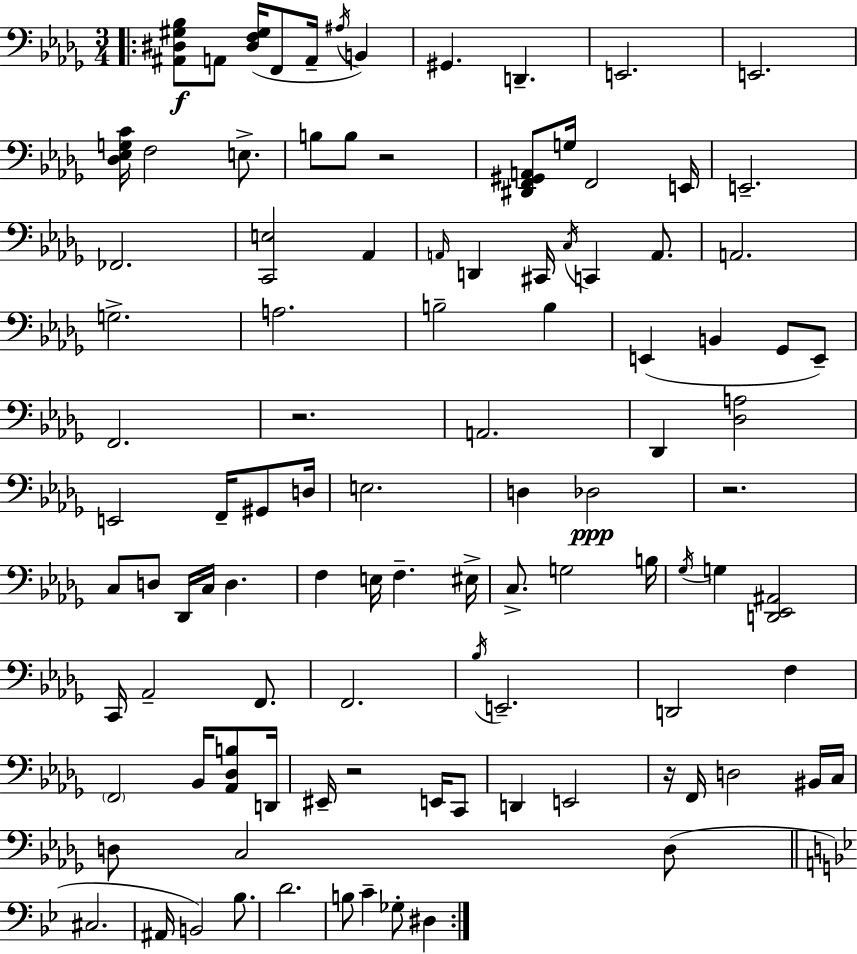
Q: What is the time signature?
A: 3/4